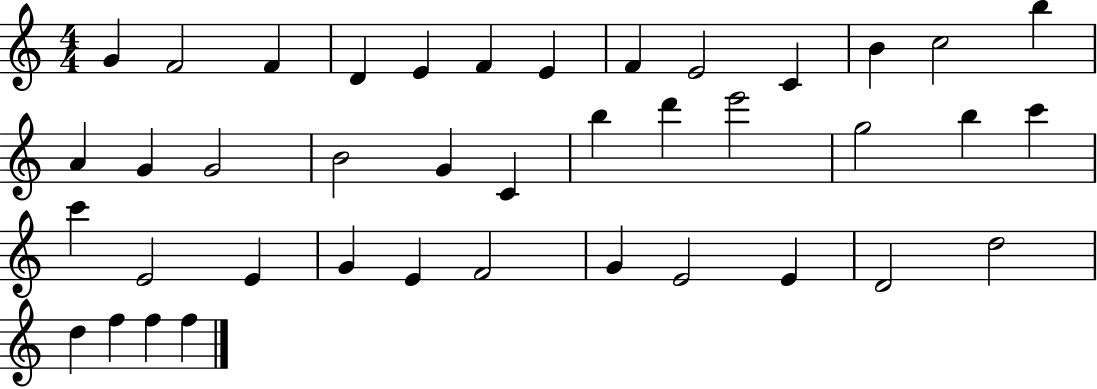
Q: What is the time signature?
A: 4/4